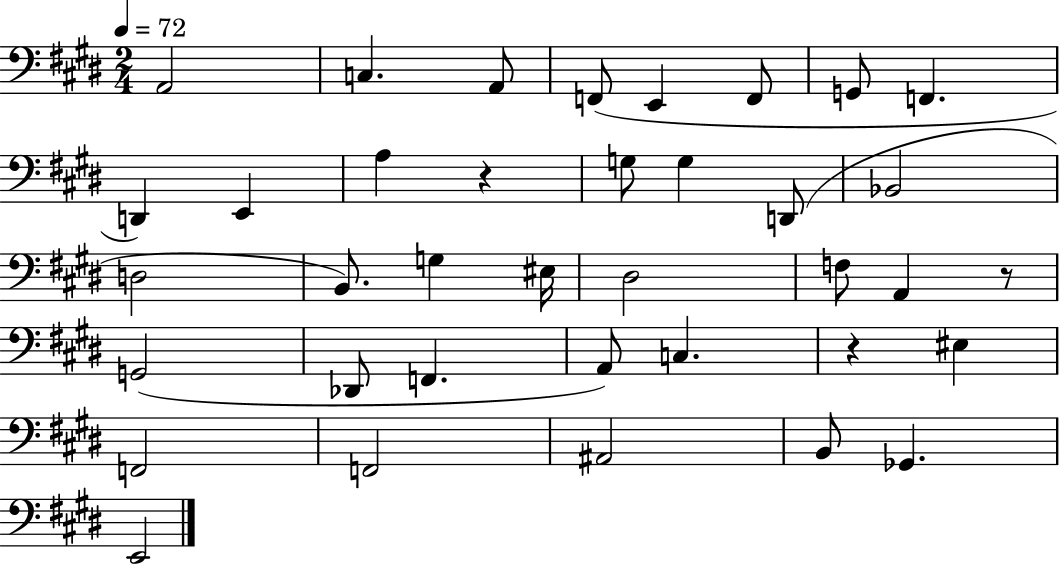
X:1
T:
M:2/4
L:1/8
Q:1/4=72
K:E clef=bass
A,,4 | =C,3 A,, | (=F,, E,,2 =F,, | =G,, =F,,3 |
=D,,2) E,,2 | A,2 z2 | =G, =G,2 (=D,, | _B,,4 |
=D,4 | B,,3/2) =G,2 ^E,/2 | D,4 | =F, A,,2 z |
(=G,,4 | _D,, =F,,3 | A,,) =C,3 | z2 ^E,2 |
=F,,4 | =F,,4 | ^A,,4 | B,, _G,,3 |
E,,4 |]